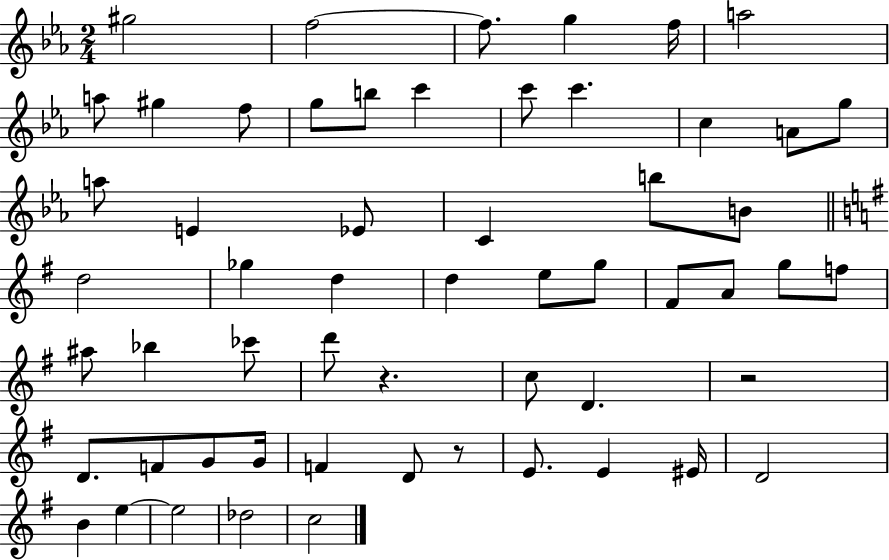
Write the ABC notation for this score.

X:1
T:
M:2/4
L:1/8
K:Eb
^g4 | f4- | f3/2 g2 f/2 | =a4 |
=a ^g2 f | g =b c'2 | c' c'3 | c2 =A g |
=a =E2 _E | C2 =b =B ||
K:Em
d4 | _g2 d2 | d2 e g | F A g =f |
^a _b2 _c' | d' z3 | c D3 | z4 |
D3/2 =F G G/2 | =F2 D z | E3/2 E2 ^E/2 | D4 |
B2 e2- | e4 | _d4 | c4 |]